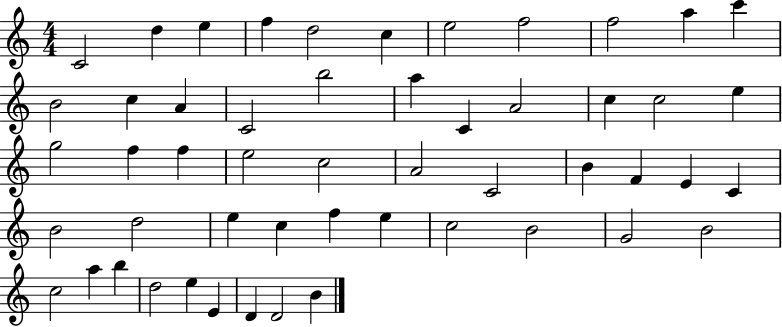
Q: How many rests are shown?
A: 0